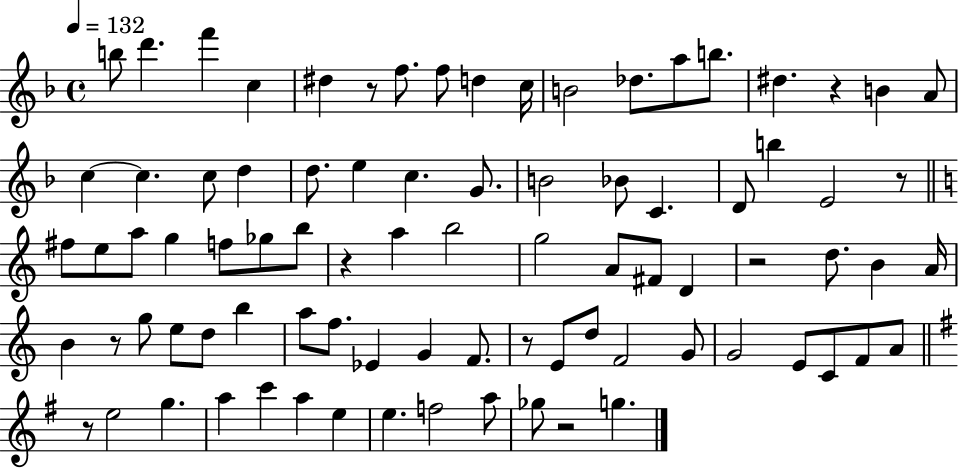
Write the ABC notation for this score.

X:1
T:
M:C
L:1/8
Q:1/4=132
K:F
=b d'3 f'2 c2 | ^d2 z f3/2 f =d2 c/2 | =B4 _d3/2 a =b3/2 | ^d3 z2 =B2 A |
c2- c3 c d2 | d3/2 e2 c3 G3/2 | =B4 _B C3 | D =b2 E4 z ||
K:C
^f e a g2 =f _g b | z2 a2 b4 | g4 A ^F D2 | z4 d3/2 B2 A/2 |
B2 z g e d b2 | a f3/2 _E2 G2 F3/2 | z E d F4 G | G4 E C F A ||
K:Em
z e4 g3 | a2 c'2 a2 e2 | e3 =f4 a | _g z4 =g3 |]